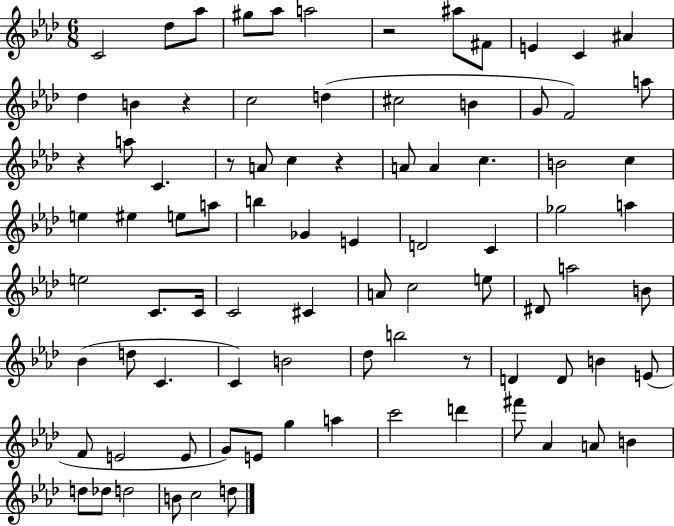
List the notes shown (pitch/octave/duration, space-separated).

C4/h Db5/e Ab5/e G#5/e Ab5/e A5/h R/h A#5/e F#4/e E4/q C4/q A#4/q Db5/q B4/q R/q C5/h D5/q C#5/h B4/q G4/e F4/h A5/e R/q A5/e C4/q. R/e A4/e C5/q R/q A4/e A4/q C5/q. B4/h C5/q E5/q E#5/q E5/e A5/e B5/q Gb4/q E4/q D4/h C4/q Gb5/h A5/q E5/h C4/e. C4/s C4/h C#4/q A4/e C5/h E5/e D#4/e A5/h B4/e Bb4/q D5/e C4/q. C4/q B4/h Db5/e B5/h R/e D4/q D4/e B4/q E4/e F4/e E4/h E4/e G4/e E4/e G5/q A5/q C6/h D6/q F#6/e Ab4/q A4/e B4/q D5/e Db5/e D5/h B4/e C5/h D5/e